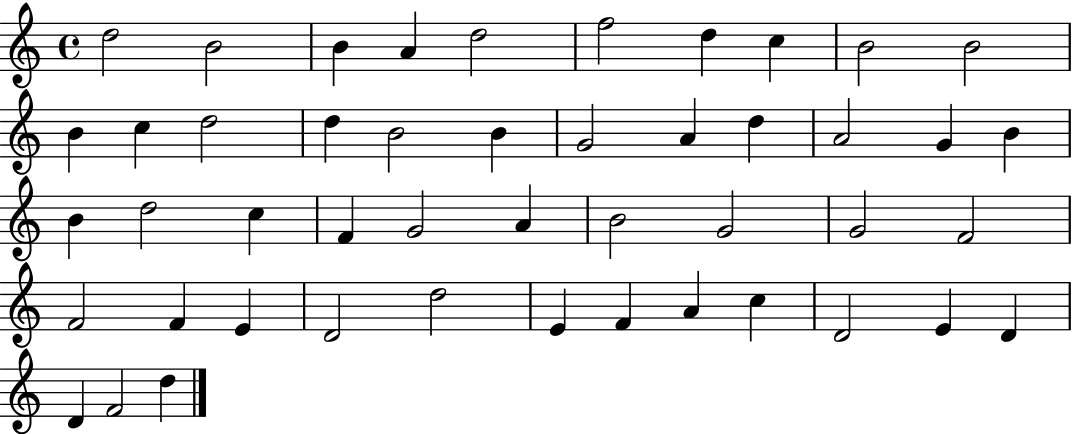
D5/h B4/h B4/q A4/q D5/h F5/h D5/q C5/q B4/h B4/h B4/q C5/q D5/h D5/q B4/h B4/q G4/h A4/q D5/q A4/h G4/q B4/q B4/q D5/h C5/q F4/q G4/h A4/q B4/h G4/h G4/h F4/h F4/h F4/q E4/q D4/h D5/h E4/q F4/q A4/q C5/q D4/h E4/q D4/q D4/q F4/h D5/q